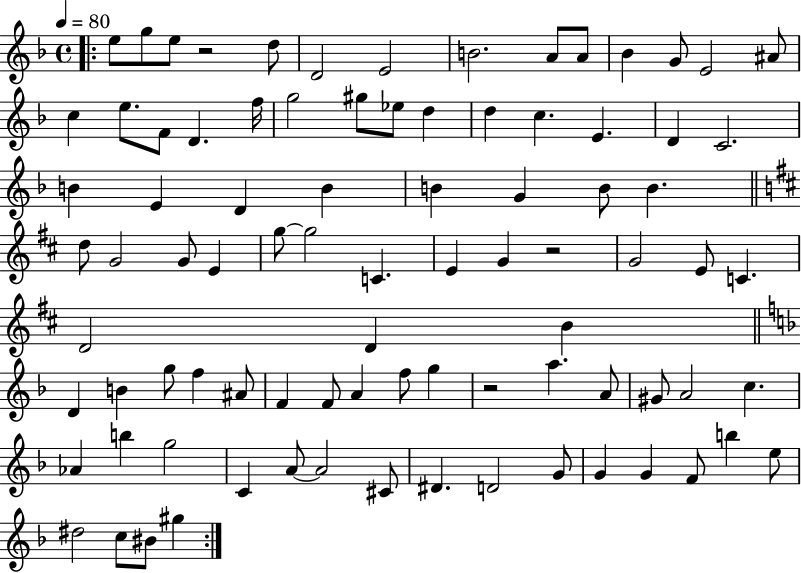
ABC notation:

X:1
T:
M:C
L:1/8
Q:1/4=80
K:F
|: e g e z4 d | D4 E4 | =B6 A A | B2 G E4 ^A |
c2 e3/2 F D3 f/2 | g4 ^g _e d2 | d2 c3 E3 | D2 C6 |
=B2 E2 D2 =B2 | =B2 G2 =B =B3 ||
K:Bm
d G4 G E2 | g- g4 =C3 | E2 G2 z4 | G4 E =C3 |
D4 D2 B2 ||
K:F
D2 =B2 g f2 ^A | F2 F A2 f g2 | z4 a3 A | ^G A4 c3 |
_A2 =b2 g4 | C2 A- A4 ^C | ^D3 =D4 G | G2 G2 F =b2 e |
^d4 c ^B ^g2 :|